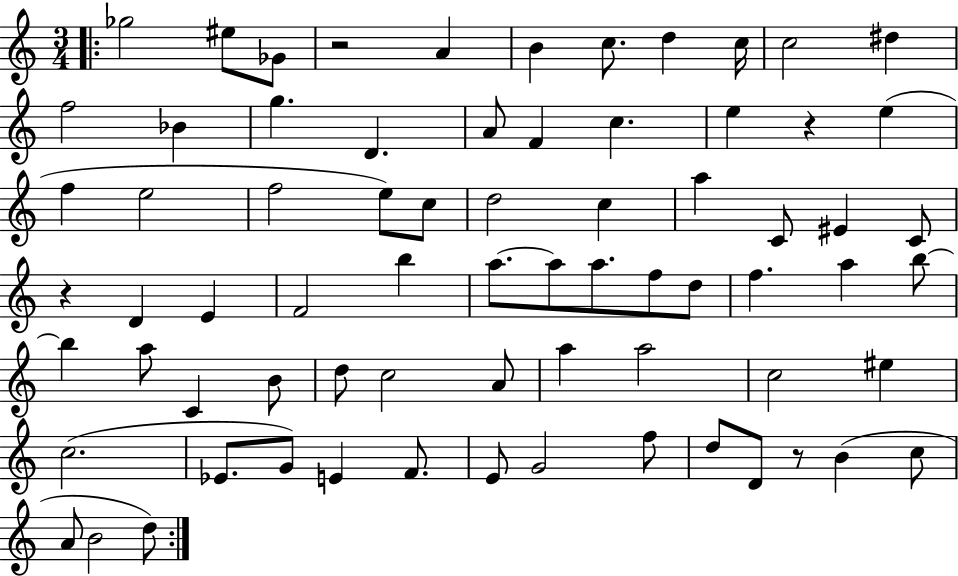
{
  \clef treble
  \numericTimeSignature
  \time 3/4
  \key c \major
  \repeat volta 2 { \bar ".|:" ges''2 eis''8 ges'8 | r2 a'4 | b'4 c''8. d''4 c''16 | c''2 dis''4 | \break f''2 bes'4 | g''4. d'4. | a'8 f'4 c''4. | e''4 r4 e''4( | \break f''4 e''2 | f''2 e''8) c''8 | d''2 c''4 | a''4 c'8 eis'4 c'8 | \break r4 d'4 e'4 | f'2 b''4 | a''8.~ a''8 a''8. f''8 d''8 | f''4. a''4 b''8~ | \break b''4 a''8 c'4 b'8 | d''8 c''2 a'8 | a''4 a''2 | c''2 eis''4 | \break c''2.( | ees'8. g'8) e'4 f'8. | e'8 g'2 f''8 | d''8 d'8 r8 b'4( c''8 | \break a'8 b'2 d''8) | }
}